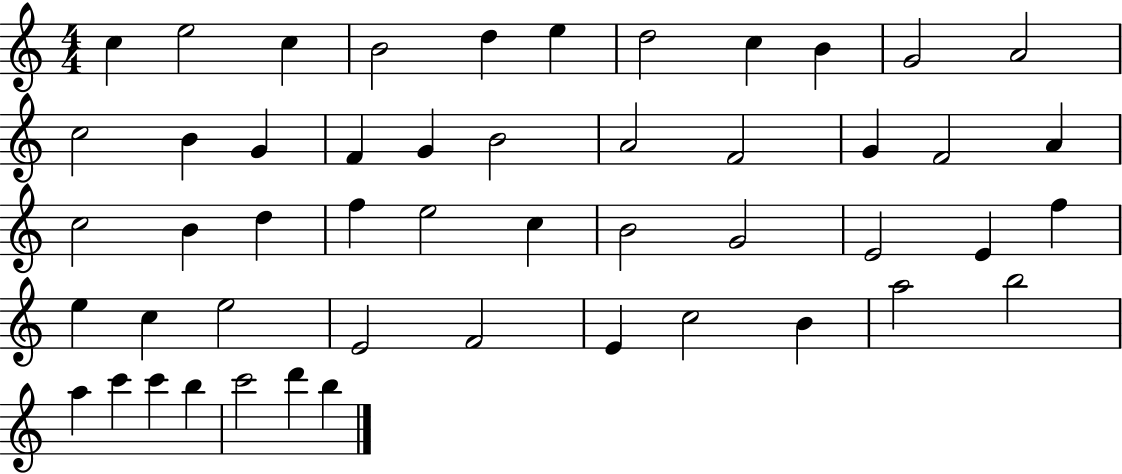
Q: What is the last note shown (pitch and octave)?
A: B5